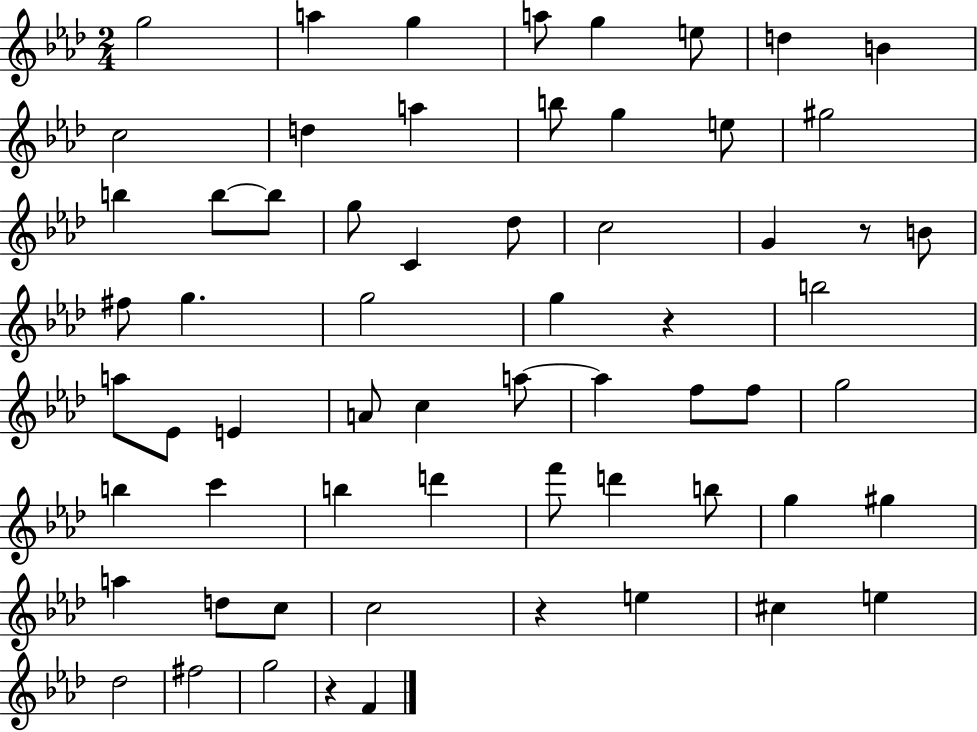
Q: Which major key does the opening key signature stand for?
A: Ab major